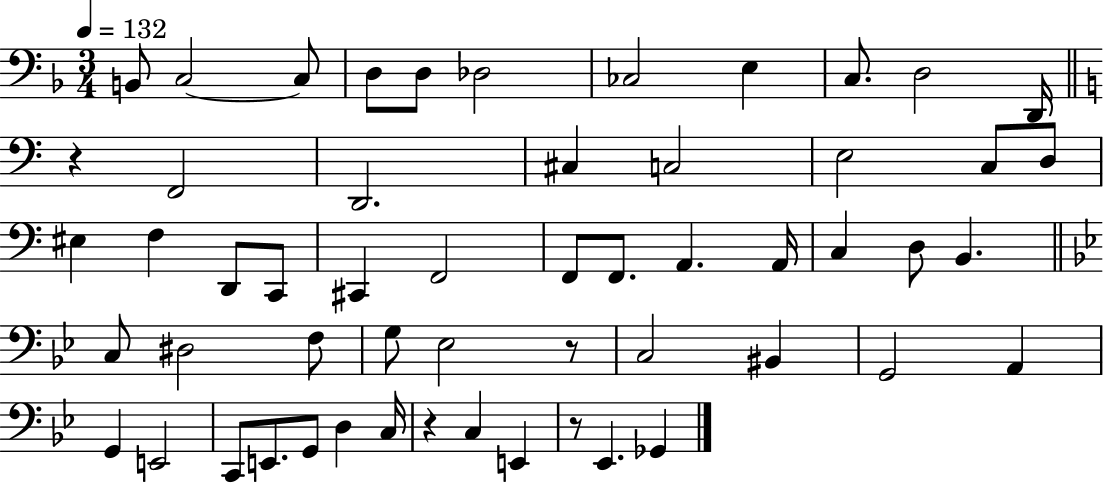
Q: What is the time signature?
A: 3/4